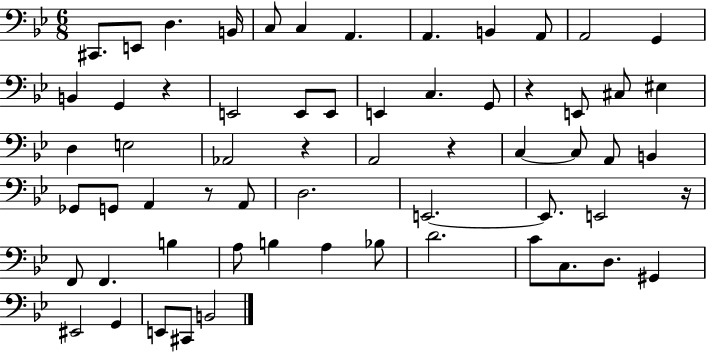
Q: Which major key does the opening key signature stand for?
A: Bb major